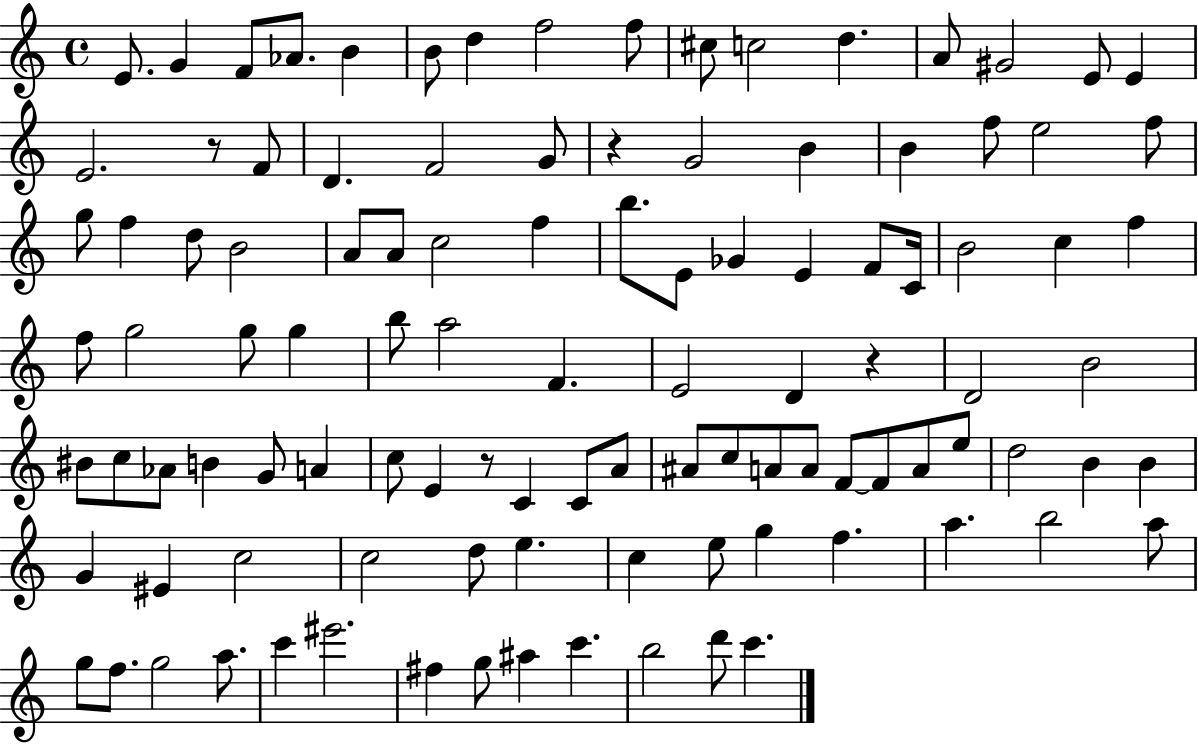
{
  \clef treble
  \time 4/4
  \defaultTimeSignature
  \key c \major
  e'8. g'4 f'8 aes'8. b'4 | b'8 d''4 f''2 f''8 | cis''8 c''2 d''4. | a'8 gis'2 e'8 e'4 | \break e'2. r8 f'8 | d'4. f'2 g'8 | r4 g'2 b'4 | b'4 f''8 e''2 f''8 | \break g''8 f''4 d''8 b'2 | a'8 a'8 c''2 f''4 | b''8. e'8 ges'4 e'4 f'8 c'16 | b'2 c''4 f''4 | \break f''8 g''2 g''8 g''4 | b''8 a''2 f'4. | e'2 d'4 r4 | d'2 b'2 | \break bis'8 c''8 aes'8 b'4 g'8 a'4 | c''8 e'4 r8 c'4 c'8 a'8 | ais'8 c''8 a'8 a'8 f'8~ f'8 a'8 e''8 | d''2 b'4 b'4 | \break g'4 eis'4 c''2 | c''2 d''8 e''4. | c''4 e''8 g''4 f''4. | a''4. b''2 a''8 | \break g''8 f''8. g''2 a''8. | c'''4 eis'''2. | fis''4 g''8 ais''4 c'''4. | b''2 d'''8 c'''4. | \break \bar "|."
}